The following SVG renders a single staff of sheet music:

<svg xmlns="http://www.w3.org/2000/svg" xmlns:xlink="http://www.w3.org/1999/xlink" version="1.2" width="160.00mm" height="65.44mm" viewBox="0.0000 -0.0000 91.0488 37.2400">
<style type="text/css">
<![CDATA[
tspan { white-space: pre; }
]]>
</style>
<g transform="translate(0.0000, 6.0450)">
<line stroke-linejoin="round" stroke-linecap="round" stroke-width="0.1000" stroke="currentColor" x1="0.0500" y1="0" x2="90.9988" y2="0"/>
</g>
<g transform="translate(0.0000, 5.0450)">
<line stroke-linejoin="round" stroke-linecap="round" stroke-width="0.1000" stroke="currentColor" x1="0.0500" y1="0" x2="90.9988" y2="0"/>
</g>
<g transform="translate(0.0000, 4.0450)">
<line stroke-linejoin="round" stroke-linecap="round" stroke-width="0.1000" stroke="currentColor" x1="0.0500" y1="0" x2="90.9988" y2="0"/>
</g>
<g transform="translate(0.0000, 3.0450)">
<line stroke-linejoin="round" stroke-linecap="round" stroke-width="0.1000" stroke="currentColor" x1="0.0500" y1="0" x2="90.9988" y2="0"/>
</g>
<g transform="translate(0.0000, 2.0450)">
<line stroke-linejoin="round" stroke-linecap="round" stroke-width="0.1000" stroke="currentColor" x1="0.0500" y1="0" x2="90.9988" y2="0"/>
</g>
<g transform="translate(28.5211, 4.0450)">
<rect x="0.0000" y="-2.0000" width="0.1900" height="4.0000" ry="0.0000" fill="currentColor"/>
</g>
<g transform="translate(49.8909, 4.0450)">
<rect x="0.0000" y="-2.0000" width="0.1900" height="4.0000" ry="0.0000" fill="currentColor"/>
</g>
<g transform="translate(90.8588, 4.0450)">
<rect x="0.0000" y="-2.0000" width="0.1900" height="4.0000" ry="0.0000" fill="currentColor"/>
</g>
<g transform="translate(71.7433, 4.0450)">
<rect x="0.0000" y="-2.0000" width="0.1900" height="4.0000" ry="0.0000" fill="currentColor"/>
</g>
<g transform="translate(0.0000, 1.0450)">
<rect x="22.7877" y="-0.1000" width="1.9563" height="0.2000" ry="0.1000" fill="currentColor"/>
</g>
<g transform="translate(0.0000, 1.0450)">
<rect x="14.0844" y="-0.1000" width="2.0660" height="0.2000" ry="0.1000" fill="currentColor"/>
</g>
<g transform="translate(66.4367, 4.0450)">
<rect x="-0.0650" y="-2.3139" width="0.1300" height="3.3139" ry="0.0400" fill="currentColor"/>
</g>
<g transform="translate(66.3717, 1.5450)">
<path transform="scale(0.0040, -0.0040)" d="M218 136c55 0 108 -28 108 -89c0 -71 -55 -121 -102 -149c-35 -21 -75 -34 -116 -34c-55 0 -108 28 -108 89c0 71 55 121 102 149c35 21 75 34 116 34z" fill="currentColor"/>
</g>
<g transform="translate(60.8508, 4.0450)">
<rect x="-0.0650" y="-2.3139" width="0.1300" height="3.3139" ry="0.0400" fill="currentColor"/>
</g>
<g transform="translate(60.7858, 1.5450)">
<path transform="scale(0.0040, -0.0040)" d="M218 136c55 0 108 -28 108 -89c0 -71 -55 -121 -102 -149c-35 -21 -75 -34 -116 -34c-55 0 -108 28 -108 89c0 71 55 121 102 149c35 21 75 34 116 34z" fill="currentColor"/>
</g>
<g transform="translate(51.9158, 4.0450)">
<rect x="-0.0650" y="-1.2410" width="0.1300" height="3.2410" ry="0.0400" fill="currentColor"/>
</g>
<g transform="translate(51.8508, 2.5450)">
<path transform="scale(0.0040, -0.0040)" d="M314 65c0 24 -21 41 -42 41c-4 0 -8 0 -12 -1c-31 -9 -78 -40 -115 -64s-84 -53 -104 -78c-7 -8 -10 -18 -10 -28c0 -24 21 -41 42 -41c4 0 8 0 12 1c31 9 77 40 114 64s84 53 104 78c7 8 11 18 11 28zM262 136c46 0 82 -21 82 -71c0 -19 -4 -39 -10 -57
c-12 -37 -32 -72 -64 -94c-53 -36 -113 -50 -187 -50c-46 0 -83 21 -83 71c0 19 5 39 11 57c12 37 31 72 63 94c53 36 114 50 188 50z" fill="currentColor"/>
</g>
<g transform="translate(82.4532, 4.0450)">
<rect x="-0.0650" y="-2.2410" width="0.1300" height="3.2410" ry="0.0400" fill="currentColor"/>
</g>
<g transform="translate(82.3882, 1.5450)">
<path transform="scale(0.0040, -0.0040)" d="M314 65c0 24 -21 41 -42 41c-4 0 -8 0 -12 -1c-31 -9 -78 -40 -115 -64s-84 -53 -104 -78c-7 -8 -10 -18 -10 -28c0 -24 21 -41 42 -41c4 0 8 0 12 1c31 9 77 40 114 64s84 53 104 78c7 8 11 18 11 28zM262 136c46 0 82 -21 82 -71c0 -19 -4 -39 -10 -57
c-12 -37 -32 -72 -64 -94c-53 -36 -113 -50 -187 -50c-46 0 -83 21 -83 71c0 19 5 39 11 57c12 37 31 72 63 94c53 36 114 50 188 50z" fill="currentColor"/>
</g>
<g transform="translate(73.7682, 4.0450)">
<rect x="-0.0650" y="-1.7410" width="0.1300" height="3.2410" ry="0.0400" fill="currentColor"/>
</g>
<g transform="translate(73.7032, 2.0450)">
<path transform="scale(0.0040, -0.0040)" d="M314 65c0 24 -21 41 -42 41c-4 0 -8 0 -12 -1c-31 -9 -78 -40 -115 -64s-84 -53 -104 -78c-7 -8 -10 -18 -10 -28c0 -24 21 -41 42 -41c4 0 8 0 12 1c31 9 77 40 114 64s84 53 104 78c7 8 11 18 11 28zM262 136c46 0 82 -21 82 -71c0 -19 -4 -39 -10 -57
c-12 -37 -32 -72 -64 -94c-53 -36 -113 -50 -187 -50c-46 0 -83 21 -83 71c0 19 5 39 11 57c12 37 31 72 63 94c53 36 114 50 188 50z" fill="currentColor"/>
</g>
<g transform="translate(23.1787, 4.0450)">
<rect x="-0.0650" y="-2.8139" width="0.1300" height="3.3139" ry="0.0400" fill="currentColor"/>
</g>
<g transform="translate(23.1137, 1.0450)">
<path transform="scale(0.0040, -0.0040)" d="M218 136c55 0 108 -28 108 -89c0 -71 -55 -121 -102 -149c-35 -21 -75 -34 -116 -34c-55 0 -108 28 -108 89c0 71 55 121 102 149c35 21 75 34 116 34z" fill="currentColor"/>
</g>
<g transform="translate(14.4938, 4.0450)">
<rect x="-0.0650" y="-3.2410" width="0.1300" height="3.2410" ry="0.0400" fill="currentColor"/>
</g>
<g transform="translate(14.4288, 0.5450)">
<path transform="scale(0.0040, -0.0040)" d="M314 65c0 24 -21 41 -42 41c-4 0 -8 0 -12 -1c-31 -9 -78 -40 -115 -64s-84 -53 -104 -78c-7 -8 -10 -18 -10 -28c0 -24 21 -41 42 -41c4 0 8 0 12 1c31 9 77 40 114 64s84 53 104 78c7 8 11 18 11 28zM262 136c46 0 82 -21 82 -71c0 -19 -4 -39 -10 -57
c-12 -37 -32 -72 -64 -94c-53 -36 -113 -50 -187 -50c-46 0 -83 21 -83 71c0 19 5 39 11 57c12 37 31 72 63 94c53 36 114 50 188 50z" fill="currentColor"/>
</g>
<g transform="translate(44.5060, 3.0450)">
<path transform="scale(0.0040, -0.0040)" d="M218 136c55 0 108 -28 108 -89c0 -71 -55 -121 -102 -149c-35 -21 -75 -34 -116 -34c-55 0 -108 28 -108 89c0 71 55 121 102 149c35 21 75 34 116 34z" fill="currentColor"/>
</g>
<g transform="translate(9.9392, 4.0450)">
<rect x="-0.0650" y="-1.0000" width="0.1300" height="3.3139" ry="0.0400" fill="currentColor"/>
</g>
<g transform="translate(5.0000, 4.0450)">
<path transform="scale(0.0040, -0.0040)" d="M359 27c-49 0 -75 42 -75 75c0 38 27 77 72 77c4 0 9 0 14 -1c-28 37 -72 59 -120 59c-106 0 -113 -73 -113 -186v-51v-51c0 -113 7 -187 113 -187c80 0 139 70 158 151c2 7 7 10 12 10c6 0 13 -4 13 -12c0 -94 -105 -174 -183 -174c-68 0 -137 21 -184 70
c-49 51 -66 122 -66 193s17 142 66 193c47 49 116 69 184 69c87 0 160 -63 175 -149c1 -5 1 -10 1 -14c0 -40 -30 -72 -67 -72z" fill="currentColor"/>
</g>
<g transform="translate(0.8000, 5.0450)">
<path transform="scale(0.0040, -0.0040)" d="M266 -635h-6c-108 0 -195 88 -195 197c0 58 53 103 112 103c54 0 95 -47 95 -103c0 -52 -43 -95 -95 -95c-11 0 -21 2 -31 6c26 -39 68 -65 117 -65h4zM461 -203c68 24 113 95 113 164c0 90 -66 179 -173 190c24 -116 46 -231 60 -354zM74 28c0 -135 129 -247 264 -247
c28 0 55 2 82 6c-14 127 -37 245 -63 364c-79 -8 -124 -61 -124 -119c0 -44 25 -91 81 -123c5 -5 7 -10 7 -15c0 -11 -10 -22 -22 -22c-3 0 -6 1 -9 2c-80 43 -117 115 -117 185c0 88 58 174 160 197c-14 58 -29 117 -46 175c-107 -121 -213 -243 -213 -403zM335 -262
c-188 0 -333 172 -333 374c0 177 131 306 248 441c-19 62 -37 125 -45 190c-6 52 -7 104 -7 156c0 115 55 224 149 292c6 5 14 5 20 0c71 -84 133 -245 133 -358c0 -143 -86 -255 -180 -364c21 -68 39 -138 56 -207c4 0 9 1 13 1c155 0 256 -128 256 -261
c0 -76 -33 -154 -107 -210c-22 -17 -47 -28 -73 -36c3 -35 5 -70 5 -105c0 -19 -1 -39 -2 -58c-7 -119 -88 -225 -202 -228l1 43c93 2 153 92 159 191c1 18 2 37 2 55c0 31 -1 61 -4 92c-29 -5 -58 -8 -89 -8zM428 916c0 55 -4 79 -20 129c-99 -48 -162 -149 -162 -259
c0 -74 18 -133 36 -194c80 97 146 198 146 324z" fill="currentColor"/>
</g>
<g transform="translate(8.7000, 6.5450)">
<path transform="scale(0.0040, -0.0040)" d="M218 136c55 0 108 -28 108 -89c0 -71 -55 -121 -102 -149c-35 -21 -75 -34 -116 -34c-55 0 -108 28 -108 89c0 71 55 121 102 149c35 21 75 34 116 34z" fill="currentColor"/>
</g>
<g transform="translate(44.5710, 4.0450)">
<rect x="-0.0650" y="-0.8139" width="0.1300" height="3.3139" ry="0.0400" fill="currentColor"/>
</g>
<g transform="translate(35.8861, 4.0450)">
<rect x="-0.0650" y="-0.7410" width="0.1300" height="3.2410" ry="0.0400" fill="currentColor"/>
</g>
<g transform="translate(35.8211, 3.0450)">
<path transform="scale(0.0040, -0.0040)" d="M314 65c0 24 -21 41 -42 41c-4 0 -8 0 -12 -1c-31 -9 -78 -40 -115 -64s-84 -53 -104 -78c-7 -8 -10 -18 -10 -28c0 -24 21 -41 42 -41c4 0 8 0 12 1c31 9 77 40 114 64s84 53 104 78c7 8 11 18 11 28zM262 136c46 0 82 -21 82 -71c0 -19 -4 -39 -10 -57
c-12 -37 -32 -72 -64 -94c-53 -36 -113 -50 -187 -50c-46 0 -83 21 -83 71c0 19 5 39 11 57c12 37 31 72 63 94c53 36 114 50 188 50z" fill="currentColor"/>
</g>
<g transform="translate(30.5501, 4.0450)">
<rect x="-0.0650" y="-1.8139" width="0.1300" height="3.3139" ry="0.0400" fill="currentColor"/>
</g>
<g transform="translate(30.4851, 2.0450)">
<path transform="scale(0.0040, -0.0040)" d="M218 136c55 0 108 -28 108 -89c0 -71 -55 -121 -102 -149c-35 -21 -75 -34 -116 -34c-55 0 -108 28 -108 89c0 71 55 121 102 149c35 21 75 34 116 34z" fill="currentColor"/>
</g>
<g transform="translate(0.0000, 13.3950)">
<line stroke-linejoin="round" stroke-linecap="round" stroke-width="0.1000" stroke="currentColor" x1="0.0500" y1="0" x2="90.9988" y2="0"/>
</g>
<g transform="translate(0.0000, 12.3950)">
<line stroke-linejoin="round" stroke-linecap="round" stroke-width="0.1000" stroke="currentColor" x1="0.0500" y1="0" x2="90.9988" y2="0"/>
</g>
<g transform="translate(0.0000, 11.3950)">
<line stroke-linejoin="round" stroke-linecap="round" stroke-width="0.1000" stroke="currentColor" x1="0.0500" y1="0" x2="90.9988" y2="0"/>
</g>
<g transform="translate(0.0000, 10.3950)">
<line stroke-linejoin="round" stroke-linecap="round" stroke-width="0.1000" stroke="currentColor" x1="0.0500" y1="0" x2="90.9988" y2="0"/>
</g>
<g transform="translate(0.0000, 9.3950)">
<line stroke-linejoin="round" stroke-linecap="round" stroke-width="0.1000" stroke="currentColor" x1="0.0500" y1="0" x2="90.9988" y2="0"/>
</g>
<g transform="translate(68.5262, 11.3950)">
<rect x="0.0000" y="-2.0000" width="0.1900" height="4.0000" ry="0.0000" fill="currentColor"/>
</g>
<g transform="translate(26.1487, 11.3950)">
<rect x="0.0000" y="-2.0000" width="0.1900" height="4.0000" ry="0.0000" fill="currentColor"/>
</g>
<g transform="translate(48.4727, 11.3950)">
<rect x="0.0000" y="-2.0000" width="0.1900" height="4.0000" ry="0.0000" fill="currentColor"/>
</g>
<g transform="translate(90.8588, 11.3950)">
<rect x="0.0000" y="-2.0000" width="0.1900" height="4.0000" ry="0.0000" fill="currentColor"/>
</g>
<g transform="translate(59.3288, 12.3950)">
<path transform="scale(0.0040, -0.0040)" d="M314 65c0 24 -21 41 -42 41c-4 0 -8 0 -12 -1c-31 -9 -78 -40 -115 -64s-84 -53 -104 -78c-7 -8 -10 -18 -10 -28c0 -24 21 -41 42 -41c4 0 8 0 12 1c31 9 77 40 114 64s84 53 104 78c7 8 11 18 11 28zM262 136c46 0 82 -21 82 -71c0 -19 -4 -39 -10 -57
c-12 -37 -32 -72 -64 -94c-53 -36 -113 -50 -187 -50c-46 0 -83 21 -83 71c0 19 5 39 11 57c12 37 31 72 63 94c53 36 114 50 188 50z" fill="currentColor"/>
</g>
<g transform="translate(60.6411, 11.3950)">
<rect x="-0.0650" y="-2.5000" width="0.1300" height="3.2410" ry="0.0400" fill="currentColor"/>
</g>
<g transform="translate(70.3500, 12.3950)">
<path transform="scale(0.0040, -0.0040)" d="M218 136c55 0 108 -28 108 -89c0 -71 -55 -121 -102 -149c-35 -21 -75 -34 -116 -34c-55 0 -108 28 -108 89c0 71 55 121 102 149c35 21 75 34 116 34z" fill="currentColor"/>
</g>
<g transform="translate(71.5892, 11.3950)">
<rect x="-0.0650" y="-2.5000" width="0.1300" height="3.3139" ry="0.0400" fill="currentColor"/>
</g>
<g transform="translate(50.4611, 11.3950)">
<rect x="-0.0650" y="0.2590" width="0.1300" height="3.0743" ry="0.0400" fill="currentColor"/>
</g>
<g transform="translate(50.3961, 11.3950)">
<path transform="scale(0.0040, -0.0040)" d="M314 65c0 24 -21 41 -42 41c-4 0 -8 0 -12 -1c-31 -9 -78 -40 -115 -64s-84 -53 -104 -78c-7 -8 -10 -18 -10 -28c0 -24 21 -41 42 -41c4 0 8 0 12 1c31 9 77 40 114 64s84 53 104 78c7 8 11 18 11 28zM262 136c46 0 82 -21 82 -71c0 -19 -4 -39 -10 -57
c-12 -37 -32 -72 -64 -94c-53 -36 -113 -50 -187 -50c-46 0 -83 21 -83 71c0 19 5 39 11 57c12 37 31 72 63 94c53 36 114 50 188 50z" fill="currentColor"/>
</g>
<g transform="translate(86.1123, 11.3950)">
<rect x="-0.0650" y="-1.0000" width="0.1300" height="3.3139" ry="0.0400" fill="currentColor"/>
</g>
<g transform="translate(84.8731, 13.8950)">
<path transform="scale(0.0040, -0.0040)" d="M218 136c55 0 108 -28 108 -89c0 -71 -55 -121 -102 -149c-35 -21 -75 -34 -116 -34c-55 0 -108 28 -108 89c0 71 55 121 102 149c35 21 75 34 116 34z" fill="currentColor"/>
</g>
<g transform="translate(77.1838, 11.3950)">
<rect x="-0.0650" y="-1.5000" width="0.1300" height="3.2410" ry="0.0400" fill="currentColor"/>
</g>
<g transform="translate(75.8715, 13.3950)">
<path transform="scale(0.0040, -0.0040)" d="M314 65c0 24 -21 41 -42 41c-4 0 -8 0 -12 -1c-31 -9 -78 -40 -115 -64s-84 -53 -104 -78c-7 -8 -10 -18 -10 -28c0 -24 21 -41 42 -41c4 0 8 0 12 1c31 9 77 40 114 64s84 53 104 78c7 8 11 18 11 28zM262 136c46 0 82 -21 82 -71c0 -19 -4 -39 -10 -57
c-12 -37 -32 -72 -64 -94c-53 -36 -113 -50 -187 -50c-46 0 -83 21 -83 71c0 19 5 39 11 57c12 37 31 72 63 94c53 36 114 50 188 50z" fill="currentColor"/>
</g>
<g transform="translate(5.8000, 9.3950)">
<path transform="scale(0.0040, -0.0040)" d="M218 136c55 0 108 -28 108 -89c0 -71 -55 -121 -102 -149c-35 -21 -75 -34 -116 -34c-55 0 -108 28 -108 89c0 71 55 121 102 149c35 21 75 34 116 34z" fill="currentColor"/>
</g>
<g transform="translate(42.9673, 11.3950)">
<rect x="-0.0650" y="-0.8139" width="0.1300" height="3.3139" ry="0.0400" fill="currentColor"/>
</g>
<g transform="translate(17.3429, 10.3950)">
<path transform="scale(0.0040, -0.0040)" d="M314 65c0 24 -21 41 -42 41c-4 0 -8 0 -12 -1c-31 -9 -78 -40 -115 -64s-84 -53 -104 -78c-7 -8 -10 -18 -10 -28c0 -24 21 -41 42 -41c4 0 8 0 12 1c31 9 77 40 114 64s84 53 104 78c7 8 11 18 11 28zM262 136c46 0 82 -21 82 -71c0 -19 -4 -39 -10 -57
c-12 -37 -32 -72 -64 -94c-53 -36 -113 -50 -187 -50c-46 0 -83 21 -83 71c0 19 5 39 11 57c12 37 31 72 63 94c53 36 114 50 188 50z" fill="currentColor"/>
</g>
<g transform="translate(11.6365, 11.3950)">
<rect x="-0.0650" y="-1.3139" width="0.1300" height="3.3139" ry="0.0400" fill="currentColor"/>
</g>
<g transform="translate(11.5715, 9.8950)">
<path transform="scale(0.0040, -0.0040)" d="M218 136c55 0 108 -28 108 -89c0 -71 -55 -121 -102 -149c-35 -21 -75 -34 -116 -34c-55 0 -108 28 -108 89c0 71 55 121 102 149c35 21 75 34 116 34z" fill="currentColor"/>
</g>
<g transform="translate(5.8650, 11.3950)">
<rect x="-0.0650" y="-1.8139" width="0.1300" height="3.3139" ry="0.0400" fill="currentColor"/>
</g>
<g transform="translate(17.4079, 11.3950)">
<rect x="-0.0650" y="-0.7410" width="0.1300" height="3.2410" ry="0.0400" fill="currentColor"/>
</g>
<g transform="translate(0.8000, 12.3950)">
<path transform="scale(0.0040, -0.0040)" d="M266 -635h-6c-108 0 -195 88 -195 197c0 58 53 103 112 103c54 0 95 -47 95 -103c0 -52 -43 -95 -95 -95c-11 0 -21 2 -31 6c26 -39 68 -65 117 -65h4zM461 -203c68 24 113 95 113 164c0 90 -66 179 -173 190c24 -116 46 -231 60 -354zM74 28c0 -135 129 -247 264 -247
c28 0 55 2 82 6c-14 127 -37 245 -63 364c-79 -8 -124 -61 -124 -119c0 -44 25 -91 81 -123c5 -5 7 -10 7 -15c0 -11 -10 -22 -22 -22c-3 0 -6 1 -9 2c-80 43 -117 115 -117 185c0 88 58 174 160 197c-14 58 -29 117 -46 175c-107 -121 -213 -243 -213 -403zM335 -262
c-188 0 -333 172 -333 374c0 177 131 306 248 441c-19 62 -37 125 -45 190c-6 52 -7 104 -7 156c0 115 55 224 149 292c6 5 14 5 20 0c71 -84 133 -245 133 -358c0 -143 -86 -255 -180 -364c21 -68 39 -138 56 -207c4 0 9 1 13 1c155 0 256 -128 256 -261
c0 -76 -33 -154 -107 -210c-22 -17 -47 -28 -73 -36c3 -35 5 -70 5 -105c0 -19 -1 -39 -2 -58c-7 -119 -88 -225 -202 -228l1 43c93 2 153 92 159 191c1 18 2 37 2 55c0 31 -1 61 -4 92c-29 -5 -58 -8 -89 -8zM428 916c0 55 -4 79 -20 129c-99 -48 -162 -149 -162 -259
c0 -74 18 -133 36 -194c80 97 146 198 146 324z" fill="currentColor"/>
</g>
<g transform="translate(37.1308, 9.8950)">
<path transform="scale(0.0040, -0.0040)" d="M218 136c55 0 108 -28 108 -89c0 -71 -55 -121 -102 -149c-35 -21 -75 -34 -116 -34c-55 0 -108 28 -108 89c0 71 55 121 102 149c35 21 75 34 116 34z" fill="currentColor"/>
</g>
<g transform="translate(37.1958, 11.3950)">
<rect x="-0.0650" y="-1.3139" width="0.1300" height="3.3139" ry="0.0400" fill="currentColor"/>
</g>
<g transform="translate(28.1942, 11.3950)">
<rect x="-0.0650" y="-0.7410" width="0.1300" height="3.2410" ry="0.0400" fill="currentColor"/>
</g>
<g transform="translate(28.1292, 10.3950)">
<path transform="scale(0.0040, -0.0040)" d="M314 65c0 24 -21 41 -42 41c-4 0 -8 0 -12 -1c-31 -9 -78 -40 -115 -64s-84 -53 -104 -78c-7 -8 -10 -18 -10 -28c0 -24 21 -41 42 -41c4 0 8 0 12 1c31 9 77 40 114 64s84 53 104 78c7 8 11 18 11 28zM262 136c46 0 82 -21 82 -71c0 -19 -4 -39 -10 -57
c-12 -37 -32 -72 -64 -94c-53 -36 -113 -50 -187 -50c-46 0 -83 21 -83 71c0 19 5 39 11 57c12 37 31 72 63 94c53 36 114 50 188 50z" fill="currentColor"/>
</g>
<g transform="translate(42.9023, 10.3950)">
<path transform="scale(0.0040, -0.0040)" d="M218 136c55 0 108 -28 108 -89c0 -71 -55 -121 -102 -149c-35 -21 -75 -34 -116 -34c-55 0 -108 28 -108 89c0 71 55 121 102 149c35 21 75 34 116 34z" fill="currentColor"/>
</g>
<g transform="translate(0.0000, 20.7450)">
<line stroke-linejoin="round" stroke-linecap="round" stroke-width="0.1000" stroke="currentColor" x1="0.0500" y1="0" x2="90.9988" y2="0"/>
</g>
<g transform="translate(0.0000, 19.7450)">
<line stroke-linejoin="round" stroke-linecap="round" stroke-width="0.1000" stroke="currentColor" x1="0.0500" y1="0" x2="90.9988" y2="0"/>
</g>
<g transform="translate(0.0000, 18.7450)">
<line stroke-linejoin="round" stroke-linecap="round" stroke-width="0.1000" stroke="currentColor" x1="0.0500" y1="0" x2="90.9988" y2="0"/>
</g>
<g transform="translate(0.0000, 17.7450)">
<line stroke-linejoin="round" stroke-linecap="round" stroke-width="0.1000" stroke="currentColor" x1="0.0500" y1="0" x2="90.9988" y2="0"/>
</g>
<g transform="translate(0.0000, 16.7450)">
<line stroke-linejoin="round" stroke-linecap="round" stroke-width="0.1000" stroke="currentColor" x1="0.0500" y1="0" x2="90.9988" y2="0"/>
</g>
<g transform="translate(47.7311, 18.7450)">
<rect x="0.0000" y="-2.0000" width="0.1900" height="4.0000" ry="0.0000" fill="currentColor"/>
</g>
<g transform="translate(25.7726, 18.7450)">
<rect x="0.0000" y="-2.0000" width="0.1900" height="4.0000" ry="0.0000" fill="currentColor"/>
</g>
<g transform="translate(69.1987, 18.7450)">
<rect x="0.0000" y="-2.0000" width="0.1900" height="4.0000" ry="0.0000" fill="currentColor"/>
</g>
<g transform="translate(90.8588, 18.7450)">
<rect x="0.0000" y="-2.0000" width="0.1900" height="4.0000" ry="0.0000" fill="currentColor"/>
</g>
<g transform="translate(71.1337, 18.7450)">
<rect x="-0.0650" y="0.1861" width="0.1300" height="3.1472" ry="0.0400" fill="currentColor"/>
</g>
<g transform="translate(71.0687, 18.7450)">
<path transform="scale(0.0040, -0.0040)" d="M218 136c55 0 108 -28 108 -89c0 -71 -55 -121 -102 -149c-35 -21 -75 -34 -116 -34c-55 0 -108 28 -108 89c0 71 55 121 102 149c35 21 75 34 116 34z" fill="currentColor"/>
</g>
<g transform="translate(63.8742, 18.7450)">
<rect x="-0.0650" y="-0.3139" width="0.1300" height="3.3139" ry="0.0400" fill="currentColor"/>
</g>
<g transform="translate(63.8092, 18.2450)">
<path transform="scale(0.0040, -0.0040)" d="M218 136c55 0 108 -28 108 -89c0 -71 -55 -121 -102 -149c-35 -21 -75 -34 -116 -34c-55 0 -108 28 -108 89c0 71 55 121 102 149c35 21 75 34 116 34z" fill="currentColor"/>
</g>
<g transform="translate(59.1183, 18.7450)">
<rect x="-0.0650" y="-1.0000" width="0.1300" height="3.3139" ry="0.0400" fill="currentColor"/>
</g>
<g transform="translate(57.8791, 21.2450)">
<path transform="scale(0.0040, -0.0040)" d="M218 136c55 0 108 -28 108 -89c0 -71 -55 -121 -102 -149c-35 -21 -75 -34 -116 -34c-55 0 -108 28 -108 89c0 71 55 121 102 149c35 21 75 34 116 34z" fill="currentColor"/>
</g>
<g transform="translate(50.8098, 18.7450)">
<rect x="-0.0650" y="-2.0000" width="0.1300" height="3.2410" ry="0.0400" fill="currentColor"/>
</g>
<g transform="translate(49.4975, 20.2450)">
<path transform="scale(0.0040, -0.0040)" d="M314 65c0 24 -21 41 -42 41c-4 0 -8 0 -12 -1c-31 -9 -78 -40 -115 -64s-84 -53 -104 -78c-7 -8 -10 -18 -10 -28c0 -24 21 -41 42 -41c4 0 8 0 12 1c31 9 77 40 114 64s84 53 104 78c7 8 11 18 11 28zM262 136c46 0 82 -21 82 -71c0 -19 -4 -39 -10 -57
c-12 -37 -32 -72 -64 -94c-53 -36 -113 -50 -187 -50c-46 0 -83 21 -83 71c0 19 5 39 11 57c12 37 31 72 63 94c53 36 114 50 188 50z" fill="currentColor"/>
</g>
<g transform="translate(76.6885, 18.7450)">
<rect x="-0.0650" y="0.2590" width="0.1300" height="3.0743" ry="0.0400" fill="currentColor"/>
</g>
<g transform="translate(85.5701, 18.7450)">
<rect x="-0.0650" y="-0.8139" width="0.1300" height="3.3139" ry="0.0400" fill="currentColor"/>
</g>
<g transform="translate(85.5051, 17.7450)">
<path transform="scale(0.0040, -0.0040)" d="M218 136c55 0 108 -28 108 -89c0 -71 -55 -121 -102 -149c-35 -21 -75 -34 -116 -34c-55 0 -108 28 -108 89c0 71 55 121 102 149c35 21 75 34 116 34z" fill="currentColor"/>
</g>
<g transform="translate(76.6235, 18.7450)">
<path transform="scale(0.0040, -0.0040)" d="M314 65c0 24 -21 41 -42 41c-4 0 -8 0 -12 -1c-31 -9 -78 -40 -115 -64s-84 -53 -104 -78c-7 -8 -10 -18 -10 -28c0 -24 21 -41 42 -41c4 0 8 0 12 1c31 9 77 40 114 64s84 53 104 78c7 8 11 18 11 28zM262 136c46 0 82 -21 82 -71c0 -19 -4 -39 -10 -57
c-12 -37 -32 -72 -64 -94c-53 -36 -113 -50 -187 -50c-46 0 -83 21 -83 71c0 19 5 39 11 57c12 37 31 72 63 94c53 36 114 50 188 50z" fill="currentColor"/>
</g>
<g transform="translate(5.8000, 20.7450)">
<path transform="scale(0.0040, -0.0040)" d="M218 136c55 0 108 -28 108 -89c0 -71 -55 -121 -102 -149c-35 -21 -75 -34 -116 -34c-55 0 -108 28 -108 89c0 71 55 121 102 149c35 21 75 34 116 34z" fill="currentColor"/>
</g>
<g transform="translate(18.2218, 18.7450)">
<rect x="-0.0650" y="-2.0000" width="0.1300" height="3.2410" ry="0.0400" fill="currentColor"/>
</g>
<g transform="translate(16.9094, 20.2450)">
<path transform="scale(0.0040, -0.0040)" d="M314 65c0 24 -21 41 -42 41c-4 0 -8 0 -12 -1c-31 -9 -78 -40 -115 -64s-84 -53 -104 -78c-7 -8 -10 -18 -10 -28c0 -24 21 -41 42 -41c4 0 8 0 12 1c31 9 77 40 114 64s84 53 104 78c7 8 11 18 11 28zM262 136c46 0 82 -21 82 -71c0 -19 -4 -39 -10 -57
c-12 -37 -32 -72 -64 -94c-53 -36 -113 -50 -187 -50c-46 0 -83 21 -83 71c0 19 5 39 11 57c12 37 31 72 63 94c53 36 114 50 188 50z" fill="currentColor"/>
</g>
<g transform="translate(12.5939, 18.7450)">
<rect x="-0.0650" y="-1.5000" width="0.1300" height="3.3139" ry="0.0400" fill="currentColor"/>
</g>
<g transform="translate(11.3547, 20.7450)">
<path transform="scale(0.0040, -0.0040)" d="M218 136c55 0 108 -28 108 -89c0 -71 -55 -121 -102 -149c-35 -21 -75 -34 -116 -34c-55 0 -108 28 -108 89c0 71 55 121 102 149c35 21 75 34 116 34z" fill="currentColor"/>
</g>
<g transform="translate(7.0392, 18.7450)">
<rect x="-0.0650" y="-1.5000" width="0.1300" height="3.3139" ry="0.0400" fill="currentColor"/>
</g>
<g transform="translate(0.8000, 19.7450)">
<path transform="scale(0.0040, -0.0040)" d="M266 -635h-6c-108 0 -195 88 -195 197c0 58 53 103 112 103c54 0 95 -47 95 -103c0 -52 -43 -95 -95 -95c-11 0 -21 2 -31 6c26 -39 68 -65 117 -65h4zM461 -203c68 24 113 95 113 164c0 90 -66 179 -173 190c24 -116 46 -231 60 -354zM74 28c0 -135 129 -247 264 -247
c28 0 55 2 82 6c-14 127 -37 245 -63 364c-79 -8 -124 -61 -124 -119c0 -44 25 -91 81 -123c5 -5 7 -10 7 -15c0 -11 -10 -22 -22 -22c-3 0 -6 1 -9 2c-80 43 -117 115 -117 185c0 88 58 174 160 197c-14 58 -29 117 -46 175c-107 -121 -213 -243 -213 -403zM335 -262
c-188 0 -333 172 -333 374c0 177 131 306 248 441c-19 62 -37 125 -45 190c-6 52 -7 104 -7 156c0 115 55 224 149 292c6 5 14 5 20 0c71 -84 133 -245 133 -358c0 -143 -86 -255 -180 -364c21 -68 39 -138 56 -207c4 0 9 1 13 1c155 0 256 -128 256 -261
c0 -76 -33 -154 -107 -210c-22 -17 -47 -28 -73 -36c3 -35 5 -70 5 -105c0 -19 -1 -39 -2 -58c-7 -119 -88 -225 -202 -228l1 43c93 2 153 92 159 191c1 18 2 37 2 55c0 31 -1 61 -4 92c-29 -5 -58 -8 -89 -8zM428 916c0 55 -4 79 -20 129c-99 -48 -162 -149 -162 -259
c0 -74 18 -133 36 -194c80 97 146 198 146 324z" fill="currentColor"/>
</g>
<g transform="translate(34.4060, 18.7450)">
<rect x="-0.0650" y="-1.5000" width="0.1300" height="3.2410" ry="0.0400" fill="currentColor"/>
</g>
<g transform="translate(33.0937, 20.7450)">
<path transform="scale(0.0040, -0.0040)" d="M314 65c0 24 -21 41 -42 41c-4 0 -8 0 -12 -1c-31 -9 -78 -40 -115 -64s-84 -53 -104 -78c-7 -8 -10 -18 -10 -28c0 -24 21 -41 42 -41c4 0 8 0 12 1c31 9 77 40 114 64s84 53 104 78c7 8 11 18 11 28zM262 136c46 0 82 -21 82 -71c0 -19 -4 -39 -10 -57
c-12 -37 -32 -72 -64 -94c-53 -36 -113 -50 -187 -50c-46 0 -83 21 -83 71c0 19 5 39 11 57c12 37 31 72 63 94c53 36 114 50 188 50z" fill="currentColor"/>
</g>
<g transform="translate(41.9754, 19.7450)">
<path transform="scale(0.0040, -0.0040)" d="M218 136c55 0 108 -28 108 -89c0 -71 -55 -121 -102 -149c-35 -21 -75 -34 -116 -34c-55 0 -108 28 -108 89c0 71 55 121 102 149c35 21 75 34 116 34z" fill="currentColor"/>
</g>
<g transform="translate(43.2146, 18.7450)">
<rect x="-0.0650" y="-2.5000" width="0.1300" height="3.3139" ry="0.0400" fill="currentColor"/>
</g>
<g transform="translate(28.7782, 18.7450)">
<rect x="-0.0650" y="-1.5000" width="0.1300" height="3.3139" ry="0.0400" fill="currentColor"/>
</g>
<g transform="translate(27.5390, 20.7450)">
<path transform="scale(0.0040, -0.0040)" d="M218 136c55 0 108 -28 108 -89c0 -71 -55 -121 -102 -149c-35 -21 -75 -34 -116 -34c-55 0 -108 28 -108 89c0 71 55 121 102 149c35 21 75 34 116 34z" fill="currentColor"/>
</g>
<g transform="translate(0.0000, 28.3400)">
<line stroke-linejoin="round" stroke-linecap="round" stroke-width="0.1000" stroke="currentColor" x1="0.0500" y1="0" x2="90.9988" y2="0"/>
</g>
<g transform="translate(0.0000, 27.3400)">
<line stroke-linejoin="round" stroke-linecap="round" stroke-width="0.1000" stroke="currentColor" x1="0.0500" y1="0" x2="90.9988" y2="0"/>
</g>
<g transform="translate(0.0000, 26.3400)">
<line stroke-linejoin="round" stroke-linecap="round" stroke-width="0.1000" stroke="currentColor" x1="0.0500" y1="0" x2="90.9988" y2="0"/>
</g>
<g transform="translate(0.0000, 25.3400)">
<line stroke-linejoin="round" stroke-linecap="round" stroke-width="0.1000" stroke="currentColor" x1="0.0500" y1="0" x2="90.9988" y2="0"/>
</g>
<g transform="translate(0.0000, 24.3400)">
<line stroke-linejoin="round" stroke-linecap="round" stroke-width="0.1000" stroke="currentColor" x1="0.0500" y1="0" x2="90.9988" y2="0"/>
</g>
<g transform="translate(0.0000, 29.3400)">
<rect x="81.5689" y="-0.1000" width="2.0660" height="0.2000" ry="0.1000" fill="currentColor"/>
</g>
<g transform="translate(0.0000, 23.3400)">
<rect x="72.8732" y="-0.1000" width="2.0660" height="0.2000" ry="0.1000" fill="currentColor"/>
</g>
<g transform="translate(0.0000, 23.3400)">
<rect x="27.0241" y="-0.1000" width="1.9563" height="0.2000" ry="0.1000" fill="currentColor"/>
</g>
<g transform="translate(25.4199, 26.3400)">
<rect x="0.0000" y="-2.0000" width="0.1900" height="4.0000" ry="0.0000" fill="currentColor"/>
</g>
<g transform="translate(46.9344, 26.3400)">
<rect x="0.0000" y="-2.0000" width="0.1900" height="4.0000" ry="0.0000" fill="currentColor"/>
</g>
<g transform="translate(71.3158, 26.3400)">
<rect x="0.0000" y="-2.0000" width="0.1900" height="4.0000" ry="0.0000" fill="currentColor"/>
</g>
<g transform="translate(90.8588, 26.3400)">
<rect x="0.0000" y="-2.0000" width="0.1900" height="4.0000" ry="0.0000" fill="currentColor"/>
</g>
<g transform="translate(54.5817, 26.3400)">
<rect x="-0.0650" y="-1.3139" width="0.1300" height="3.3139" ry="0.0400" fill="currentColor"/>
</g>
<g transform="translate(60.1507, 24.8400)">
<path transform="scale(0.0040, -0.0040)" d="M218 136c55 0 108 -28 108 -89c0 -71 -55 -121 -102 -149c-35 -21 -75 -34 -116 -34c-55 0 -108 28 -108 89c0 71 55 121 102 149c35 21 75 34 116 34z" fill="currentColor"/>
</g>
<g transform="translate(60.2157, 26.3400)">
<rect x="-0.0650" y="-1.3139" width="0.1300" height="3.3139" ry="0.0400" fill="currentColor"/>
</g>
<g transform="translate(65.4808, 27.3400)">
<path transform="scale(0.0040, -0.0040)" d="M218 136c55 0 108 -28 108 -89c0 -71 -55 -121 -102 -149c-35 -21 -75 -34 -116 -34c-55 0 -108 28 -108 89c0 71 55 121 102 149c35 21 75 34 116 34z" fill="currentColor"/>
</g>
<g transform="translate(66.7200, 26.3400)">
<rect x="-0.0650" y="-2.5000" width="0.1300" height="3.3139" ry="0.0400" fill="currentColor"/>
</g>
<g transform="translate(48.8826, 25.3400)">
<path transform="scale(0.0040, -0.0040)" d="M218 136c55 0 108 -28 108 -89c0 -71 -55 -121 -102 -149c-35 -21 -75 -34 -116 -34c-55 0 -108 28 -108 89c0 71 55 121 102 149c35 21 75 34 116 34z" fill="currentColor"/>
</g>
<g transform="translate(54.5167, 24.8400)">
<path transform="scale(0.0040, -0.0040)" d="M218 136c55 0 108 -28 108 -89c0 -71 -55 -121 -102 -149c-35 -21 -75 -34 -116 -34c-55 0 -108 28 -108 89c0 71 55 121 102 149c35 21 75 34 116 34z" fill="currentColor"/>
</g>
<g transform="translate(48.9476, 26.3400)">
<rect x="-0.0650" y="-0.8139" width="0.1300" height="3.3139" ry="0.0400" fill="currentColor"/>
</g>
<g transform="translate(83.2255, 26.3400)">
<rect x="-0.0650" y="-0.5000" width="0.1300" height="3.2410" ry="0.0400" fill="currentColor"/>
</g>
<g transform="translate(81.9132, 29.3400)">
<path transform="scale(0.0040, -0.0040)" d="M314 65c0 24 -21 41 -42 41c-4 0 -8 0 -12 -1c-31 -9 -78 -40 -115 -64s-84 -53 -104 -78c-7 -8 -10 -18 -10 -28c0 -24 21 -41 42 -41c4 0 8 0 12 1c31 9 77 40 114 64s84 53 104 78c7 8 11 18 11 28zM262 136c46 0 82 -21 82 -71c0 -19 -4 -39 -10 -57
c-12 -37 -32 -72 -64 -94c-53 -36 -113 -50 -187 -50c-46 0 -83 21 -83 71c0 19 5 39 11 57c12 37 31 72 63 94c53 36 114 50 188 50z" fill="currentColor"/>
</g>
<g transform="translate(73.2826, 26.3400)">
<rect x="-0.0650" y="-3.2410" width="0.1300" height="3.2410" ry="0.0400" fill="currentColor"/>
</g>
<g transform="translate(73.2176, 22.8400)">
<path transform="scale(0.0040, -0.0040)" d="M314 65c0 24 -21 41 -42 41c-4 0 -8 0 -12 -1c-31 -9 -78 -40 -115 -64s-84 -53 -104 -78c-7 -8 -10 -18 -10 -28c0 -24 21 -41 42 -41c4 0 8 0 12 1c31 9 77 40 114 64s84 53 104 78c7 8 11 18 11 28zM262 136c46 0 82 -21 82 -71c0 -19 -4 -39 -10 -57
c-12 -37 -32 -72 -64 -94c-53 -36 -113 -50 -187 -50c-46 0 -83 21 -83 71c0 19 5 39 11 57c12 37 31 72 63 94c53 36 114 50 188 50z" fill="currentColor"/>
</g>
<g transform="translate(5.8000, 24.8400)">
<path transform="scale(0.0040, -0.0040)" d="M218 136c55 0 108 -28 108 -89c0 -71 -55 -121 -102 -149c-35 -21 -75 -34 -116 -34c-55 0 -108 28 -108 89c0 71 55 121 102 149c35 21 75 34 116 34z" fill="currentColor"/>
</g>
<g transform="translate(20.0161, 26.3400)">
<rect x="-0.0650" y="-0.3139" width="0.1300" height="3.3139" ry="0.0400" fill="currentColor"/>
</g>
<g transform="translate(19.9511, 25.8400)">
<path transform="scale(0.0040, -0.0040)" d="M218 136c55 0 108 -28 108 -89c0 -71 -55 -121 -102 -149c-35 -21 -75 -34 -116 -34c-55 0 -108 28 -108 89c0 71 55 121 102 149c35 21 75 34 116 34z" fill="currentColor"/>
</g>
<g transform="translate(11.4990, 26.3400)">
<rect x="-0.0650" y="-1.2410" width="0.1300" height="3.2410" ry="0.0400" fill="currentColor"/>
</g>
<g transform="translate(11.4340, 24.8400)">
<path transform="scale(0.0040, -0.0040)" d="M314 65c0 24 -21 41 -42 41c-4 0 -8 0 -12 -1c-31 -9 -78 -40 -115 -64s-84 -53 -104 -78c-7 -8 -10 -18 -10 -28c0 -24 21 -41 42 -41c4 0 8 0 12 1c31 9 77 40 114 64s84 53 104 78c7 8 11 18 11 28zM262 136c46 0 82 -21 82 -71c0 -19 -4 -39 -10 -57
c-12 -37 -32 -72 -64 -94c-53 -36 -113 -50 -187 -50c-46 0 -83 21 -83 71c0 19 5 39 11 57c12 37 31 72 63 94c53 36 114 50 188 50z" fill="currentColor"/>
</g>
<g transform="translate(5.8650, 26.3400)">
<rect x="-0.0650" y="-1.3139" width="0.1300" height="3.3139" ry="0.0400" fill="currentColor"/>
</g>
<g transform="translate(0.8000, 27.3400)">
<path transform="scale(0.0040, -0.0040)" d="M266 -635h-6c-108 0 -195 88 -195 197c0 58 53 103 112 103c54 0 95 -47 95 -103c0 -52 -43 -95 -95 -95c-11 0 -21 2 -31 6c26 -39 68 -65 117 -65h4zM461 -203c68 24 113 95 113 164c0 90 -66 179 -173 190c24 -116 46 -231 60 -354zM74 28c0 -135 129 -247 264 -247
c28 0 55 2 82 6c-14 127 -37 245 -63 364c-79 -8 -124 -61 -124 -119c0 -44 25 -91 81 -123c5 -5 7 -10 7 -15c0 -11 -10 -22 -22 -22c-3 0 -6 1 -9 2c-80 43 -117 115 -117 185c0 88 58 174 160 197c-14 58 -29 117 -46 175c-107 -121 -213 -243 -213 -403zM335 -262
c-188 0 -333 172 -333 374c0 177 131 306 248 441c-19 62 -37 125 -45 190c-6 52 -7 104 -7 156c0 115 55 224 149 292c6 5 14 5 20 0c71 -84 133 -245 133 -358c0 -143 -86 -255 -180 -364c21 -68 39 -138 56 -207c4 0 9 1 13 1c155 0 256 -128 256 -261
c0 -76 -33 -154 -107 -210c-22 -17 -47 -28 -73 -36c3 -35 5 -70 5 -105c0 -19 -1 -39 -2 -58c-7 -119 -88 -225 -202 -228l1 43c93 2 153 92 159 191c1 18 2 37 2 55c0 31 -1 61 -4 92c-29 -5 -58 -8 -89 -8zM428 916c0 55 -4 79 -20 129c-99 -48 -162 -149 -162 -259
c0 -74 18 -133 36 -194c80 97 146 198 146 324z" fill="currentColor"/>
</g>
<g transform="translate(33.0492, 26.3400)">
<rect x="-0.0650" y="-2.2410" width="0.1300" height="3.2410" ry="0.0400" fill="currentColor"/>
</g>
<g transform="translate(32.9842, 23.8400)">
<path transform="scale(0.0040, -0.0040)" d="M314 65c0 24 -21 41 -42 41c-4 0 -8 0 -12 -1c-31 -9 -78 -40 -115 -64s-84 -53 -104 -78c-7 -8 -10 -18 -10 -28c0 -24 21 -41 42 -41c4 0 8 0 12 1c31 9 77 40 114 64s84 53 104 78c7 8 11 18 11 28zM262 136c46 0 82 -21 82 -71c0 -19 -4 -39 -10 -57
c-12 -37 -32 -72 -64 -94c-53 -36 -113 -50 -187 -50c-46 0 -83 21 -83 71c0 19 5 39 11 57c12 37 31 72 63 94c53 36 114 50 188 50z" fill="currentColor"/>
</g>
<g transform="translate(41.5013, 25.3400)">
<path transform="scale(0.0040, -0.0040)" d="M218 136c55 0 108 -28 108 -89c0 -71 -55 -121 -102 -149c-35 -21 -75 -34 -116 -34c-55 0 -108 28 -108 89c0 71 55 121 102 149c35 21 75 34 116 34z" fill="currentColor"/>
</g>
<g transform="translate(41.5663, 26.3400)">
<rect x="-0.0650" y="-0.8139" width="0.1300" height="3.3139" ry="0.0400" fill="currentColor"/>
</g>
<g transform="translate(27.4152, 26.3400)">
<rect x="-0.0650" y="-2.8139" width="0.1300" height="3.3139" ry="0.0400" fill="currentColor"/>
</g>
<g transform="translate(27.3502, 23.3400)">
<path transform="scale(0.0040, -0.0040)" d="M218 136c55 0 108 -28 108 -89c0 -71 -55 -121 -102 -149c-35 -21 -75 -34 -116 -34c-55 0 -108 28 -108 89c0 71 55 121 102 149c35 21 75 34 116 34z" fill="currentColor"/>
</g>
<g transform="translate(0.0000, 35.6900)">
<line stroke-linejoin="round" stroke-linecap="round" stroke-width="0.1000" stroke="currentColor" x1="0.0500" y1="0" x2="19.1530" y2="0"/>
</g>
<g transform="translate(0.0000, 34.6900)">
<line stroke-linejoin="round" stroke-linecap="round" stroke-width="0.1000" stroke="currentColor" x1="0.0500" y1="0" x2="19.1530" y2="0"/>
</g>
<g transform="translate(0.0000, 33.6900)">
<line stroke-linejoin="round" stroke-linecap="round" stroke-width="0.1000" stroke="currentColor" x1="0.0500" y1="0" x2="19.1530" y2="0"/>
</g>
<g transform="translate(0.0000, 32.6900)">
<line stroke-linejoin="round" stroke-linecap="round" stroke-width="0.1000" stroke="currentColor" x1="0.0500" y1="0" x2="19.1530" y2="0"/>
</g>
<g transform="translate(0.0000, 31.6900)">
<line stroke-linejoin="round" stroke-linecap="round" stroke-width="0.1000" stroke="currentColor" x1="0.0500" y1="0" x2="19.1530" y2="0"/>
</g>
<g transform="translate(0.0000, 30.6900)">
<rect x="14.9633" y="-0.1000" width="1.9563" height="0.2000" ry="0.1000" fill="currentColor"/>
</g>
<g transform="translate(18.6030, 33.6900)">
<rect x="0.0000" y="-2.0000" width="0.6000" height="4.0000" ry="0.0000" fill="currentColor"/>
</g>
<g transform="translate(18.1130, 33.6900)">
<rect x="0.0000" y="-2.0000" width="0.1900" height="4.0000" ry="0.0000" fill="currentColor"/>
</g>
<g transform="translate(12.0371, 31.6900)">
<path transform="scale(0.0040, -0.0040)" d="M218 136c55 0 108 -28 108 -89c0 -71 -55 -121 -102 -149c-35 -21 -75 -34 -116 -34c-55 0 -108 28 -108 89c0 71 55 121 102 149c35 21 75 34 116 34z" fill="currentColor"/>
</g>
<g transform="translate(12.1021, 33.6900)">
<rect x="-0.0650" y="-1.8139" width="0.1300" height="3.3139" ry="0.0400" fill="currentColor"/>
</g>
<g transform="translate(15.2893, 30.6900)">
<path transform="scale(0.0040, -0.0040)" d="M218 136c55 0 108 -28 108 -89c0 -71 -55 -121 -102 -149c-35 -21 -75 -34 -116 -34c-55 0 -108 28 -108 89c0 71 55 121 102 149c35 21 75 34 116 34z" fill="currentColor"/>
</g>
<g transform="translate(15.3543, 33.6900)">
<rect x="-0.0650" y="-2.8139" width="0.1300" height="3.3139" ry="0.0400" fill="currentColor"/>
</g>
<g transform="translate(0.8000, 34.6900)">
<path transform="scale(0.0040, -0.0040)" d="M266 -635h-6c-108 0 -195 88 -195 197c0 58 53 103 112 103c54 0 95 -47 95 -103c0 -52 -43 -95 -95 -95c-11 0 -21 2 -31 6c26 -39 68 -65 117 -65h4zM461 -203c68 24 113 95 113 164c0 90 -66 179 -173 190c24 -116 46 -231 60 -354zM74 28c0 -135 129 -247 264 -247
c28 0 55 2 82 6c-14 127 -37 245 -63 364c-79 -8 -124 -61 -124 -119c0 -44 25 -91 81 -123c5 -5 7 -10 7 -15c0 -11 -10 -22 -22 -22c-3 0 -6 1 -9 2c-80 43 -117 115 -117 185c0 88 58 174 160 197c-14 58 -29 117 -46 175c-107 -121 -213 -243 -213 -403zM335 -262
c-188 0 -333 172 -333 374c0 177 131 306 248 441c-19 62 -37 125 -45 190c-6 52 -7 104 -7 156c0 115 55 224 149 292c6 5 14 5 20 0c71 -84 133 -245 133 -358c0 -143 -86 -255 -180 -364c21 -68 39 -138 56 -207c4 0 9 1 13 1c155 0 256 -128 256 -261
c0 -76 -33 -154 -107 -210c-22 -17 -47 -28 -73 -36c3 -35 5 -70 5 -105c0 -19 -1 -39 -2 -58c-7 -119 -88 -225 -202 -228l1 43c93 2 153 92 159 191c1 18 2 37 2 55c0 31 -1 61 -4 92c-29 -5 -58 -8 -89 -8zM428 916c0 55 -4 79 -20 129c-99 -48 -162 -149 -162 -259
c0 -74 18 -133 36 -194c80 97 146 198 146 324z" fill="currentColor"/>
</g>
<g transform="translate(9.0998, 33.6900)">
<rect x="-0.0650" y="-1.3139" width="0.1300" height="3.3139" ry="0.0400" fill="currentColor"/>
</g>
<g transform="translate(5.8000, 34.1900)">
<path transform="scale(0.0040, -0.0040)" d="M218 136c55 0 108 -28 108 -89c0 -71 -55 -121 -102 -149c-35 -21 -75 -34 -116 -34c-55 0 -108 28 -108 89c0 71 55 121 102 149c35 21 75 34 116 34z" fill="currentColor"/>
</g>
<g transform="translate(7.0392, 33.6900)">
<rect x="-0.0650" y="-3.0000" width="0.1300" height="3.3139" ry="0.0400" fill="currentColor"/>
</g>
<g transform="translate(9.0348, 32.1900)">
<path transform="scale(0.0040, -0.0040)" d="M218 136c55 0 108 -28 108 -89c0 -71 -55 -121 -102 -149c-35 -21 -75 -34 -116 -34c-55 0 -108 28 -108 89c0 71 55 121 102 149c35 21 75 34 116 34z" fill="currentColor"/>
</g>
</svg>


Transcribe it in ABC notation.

X:1
T:
M:C
L:1/8
K:C
D2 b4 a2 | f2 d4 d2 | e4 g2 g2 | f4 g4 |
f2 e2 d4 | d4 e2 d2 | B4 G4 | G2 E4 D2 |
E2 E2 F4 | E2 E4 G2 | F4 D2 c2 | B2 B4 d2 |
e2 e4 c2 | a2 g4 d2 | d2 e2 e2 G2 | b4 C4 |
A2 e2 f2 a2 |]